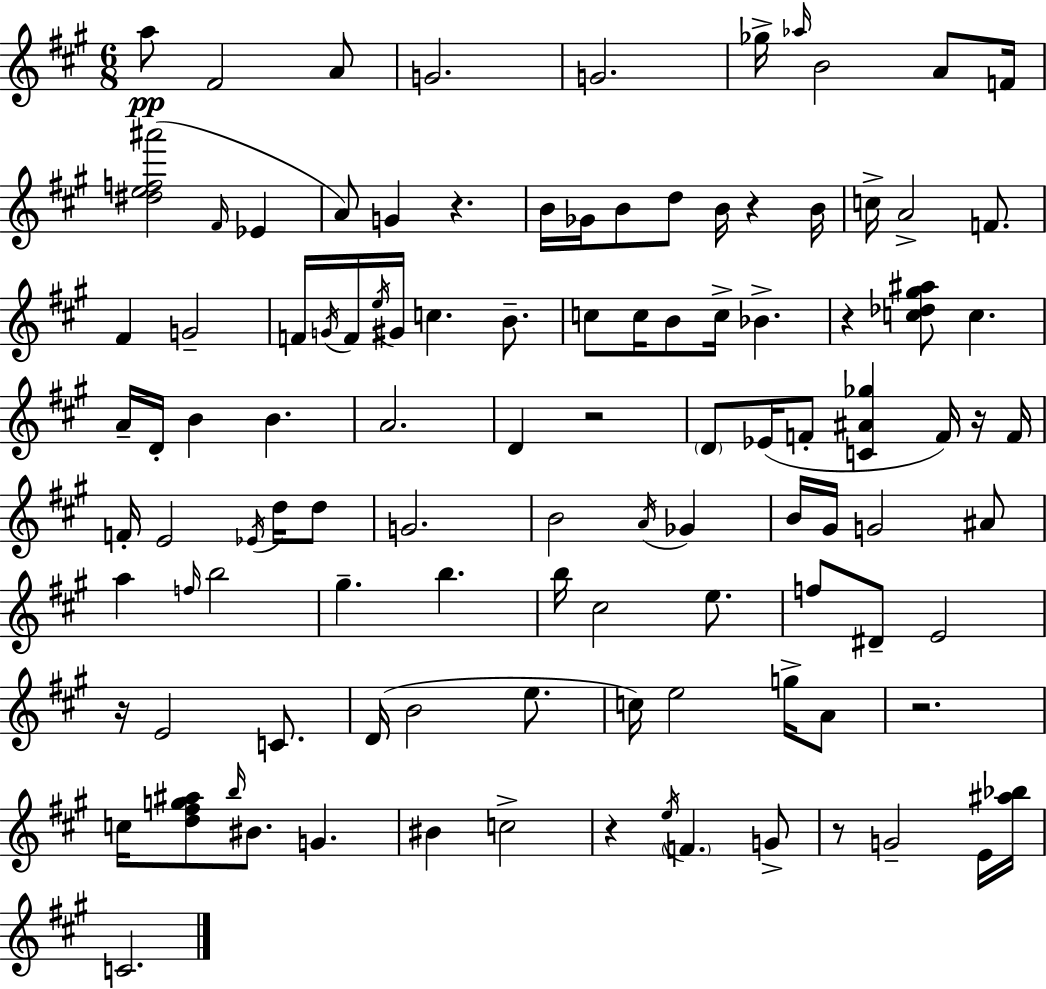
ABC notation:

X:1
T:
M:6/8
L:1/8
K:A
!pp!a F4 A | =G6 | =G6 | !accent!_g/2 {_a/2} B4 =A =F/2 |
([^de=f^a']4 {^F/2} _E2 | A) =G2 z3 | B/2 _G/2 B d B/2 z2 B/2 | !accent!=c/2 !accent!A4 =F3/2 |
F2 !tenuto!=G4 | =F/2 {/=G/2} =F/2 {/e/2} ^G/2 =c3 !tenuto!B3/2 | =c =c/2 B !accent!=c/2 !accent!_B3 | z2 [=c_dg^a] =c3 |
!tenuto!A/2 .D/2 B2 B3 | A6 | D2 z4 | D (_E/2 .=F [=C^A_g]2 =F/2) z/2 =F/2 |
.=F/2 E4 {/_E/2} d/2 d | =G6 | B4 {/A/2} _G2 | B/2 G/2 =G4 ^A |
a2 {=f/2} b4 | !tenuto!g3 b3 | b/2 c4 e3/2 | =f !tenuto!^D E4 |
z/2 E4 =C3/2 | (D/2 B4 e3/2 | =c/2) e4 !accent!=g/2 A | z6 |
=c/2 [df=g^a] {b/2} ^B3/2 =G3 | ^B2 !accent!=c4 | z2 {/e/2} =F3 !accent!=G | z !tenuto!=G4 E/2 [^a_b]/2 |
=C6 |]